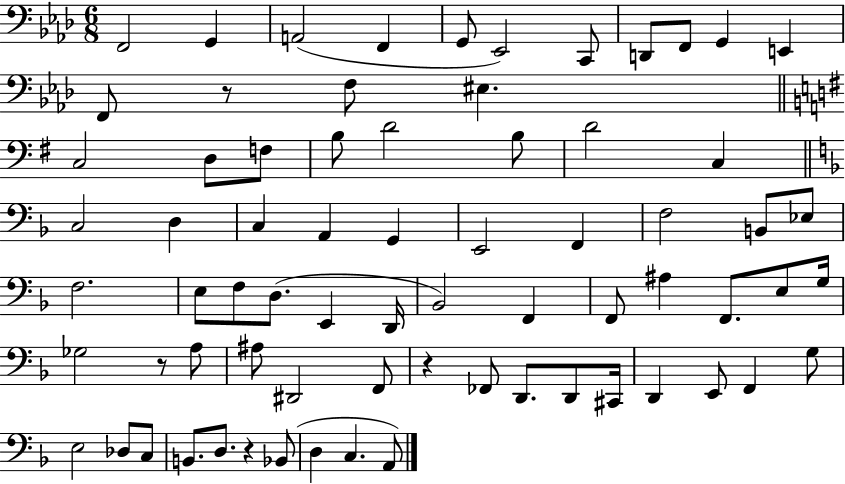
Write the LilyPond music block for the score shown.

{
  \clef bass
  \numericTimeSignature
  \time 6/8
  \key aes \major
  f,2 g,4 | a,2( f,4 | g,8 ees,2) c,8 | d,8 f,8 g,4 e,4 | \break f,8 r8 f8 eis4. | \bar "||" \break \key g \major c2 d8 f8 | b8 d'2 b8 | d'2 c4 | \bar "||" \break \key f \major c2 d4 | c4 a,4 g,4 | e,2 f,4 | f2 b,8 ees8 | \break f2. | e8 f8 d8.( e,4 d,16 | bes,2) f,4 | f,8 ais4 f,8. e8 g16 | \break ges2 r8 a8 | ais8 dis,2 f,8 | r4 fes,8 d,8. d,8 cis,16 | d,4 e,8 f,4 g8 | \break e2 des8 c8 | b,8. d8. r4 bes,8( | d4 c4. a,8) | \bar "|."
}